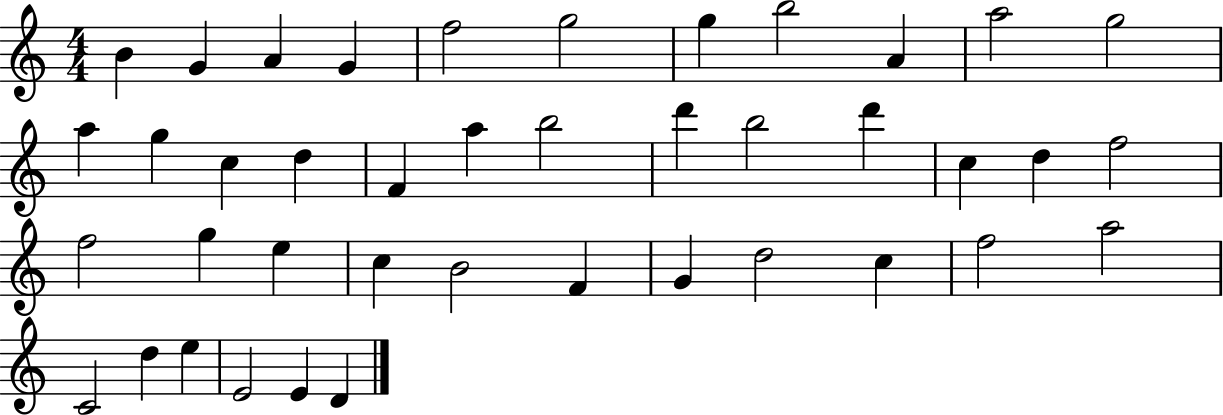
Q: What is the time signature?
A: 4/4